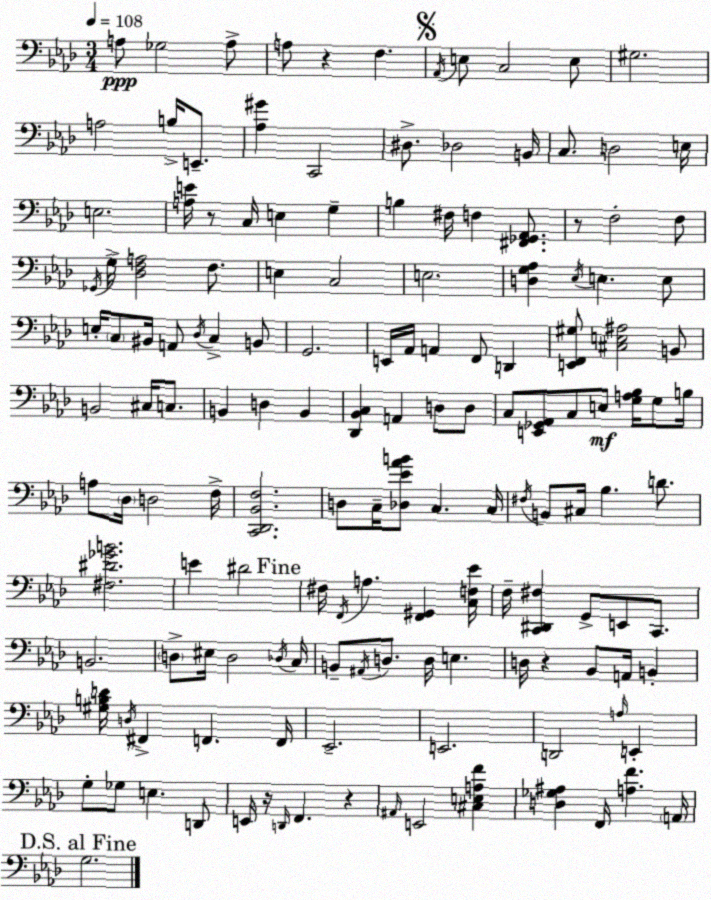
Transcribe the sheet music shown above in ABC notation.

X:1
T:
M:3/4
L:1/8
Q:1/4=108
K:Ab clef=bass
!ppp!=A, _G,4 !accent!=A, | =A, z2 F,3 !segno!| {/A,,/2} =E, C,4 =E, | ^G,6 |
=A,4 !accent!=B,/2 !tenuto!=E,,3/2 | [A,^G]2 C,,4 | !accent!^D,3/2 _D,4 =B,,/2 | C,3/2 =D,4 =E,/2 |
=E,6 | [=A,=E]/2 z C,/2 =E,2 !tenuto!G,2 | =B,2 ^F,/2 =F,2 [^F,,_G,,A,,]3/2 | z .F,4 F, |
{/_G,,/2} !accent!=G,/2 [D,F,=A,]4 F,3/2 | =E,2 C,4 | =E,6 | [=D,G,A,]2 {/E,/2} =E,3 =E, |
.=E,/2 C, ^B,,/2 =A,, {/D,/2} !accent!C,2 =B,, | G,,6 | =E,,/2 A,,/2 =A,,2 F,, =D,,2 | [=E,,F,,^G,] [^C,=E,^A,]4 =B,, |
=B,,4 ^C,/2 =C,3/2 | =B,,2 =D,2 =B,,2 | [D,,B,,C,]2 =A,,2 =D, =D, | C, [=E,,_G,,A,,] C, !mf!=E, [=G,=A,B,]/2 =G, =B,/2 |
=A, D,/2 =D,4 !accent!F,/2 | [C,,D,,B,,F,]6 | =D, !tenuto!C,/2 [_D,EA=B] C,3 C,/2 | {/^F,/2} =B,, ^C,/2 _B,3 =D3/2 |
[^F,^D_G=B]6 | =E2 ^D4 "^Fine"| ^F,/2 {/=F,,/2} =A,3 [=F,,^G,,]2 [C,=F,E]/2 | !tenuto!F,/2 [C,,^D,,^F,]2 !accent!G,, =E,, C,,3/2 |
=B,,6 | !accent!=D, ^E,/2 =D,4 {/_D,/2} C,/2 | !tenuto!=B,, {/^A,,/2} =D,3/2 =D,/2 =E,3 | =D,/2 z2 B,, =A,,/2 .=B,,2 |
[^G,=B,=D]/2 {/=D,/2} !accent!^F,,2 =F,,3 =F,,/2 | !tenuto!E,,6 | =E,,6 | =D,,4 {=A,/2} .=E,,2 |
.G, _G, =E,3 =D,, | =E,,/2 z/2 {=D,,/2} F,,3 z2 | {^A,,/2} =E,,4 [^C,=E,=A,F]2 | [=D,_G,^A,]2 F,,/2 [=A,F]3 =A,,/2 |
G,6 "^D.S. al Fine"|]